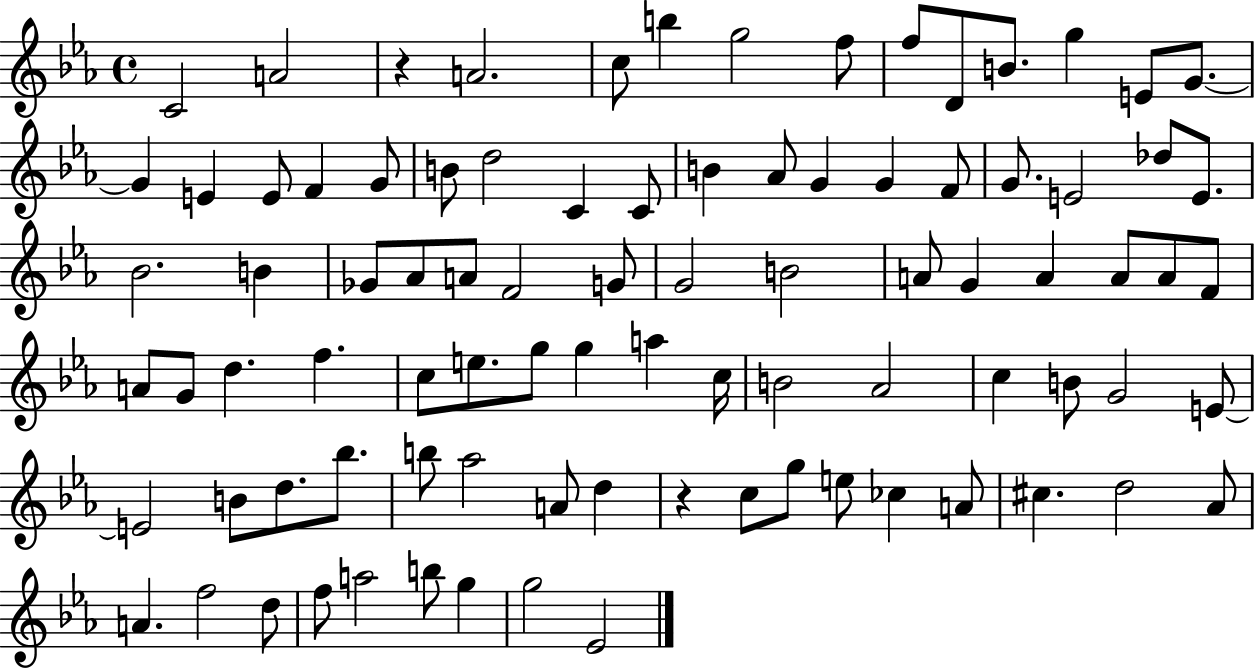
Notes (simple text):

C4/h A4/h R/q A4/h. C5/e B5/q G5/h F5/e F5/e D4/e B4/e. G5/q E4/e G4/e. G4/q E4/q E4/e F4/q G4/e B4/e D5/h C4/q C4/e B4/q Ab4/e G4/q G4/q F4/e G4/e. E4/h Db5/e E4/e. Bb4/h. B4/q Gb4/e Ab4/e A4/e F4/h G4/e G4/h B4/h A4/e G4/q A4/q A4/e A4/e F4/e A4/e G4/e D5/q. F5/q. C5/e E5/e. G5/e G5/q A5/q C5/s B4/h Ab4/h C5/q B4/e G4/h E4/e E4/h B4/e D5/e. Bb5/e. B5/e Ab5/h A4/e D5/q R/q C5/e G5/e E5/e Cb5/q A4/e C#5/q. D5/h Ab4/e A4/q. F5/h D5/e F5/e A5/h B5/e G5/q G5/h Eb4/h